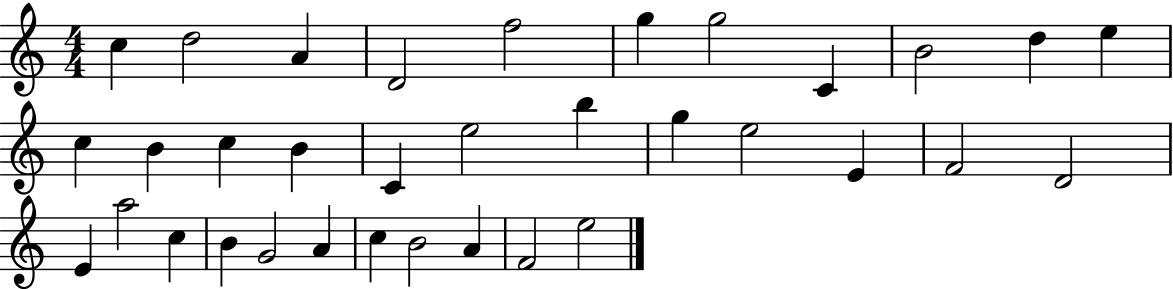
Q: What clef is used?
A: treble